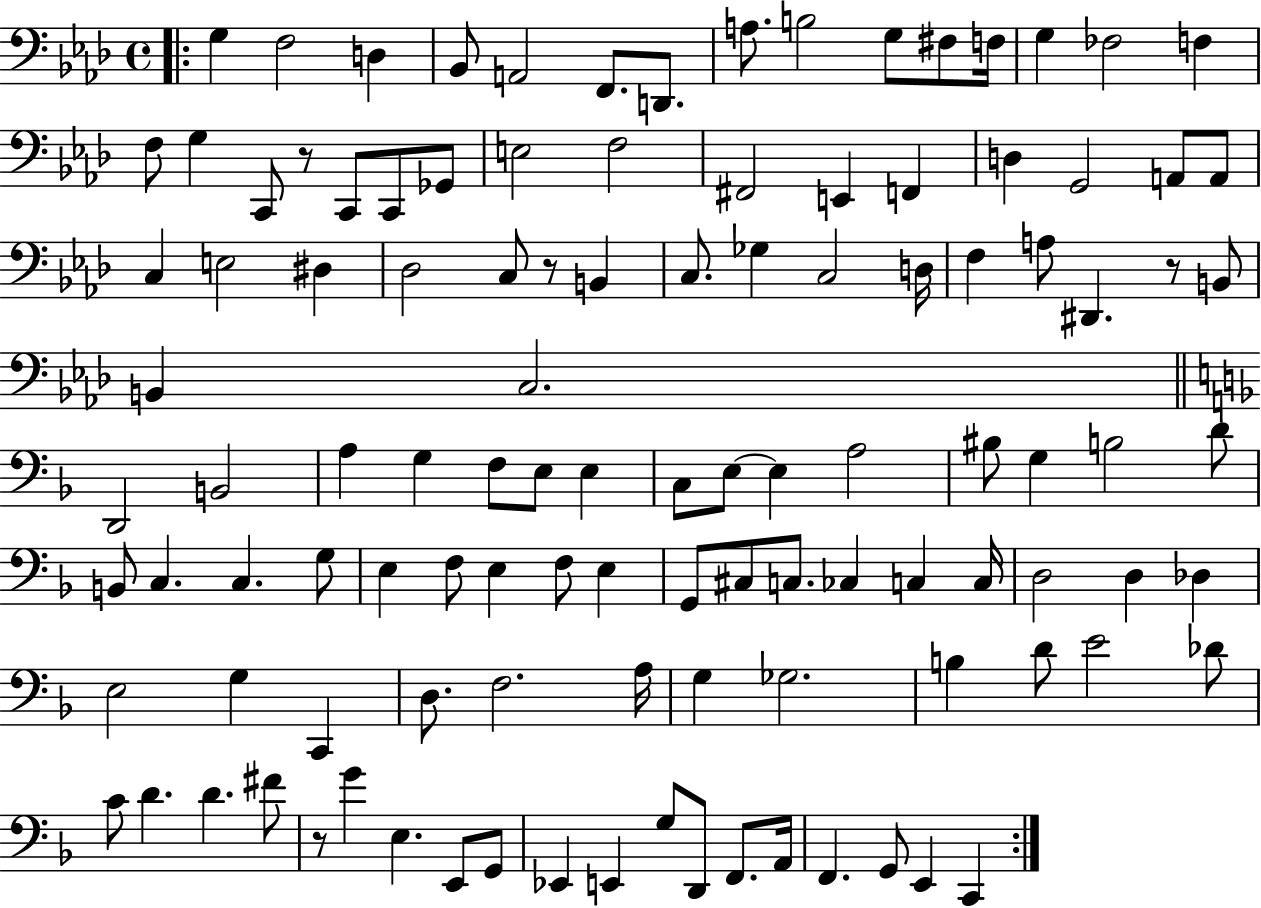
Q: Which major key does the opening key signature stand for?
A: Ab major